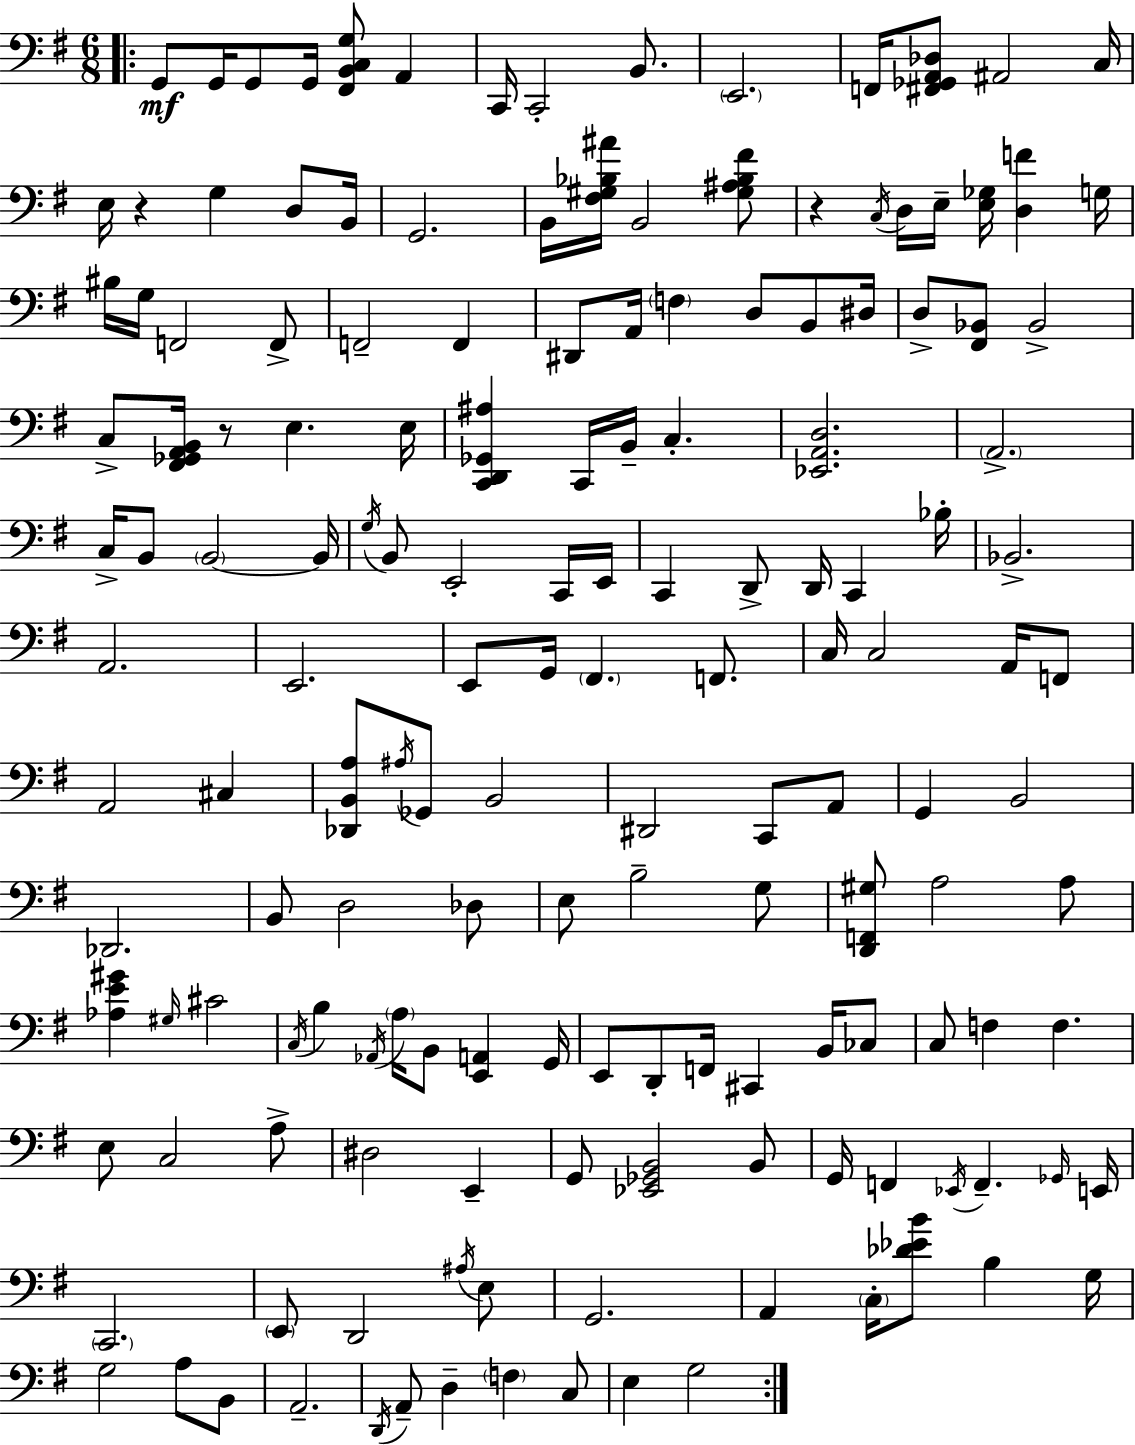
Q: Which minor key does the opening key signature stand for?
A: E minor